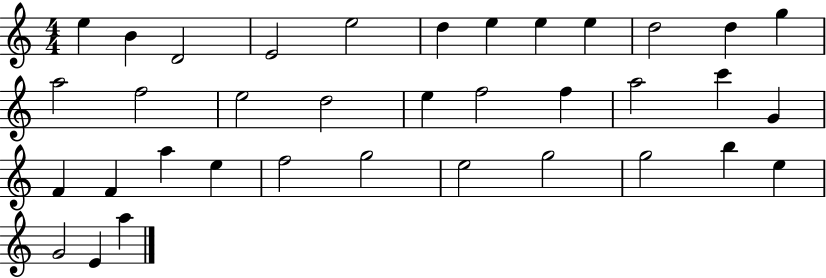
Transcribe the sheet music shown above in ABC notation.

X:1
T:
M:4/4
L:1/8
K:C
e2 B2 D4 | E4 e4 | d2 e2 e2 e2 | d4 d2 g2 |
a4 f4 | e4 d4 | e2 f4 f2 | a4 c'2 G2 |
F2 F2 a2 e2 | f4 g4 | e4 g4 | g4 b2 e2 |
G4 E2 a2 |]